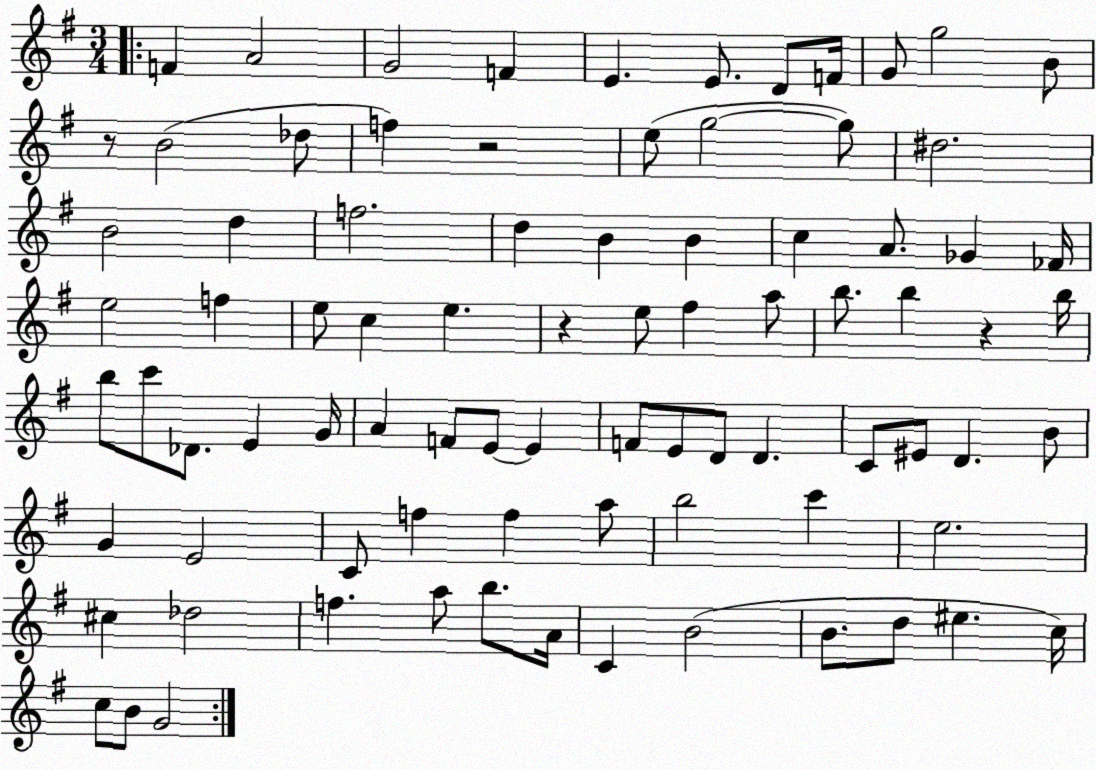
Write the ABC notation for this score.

X:1
T:
M:3/4
L:1/8
K:G
|: =F2 A4 | G4 =F2 | E3 E3/2 D =F/2 | G g4 B |
z (B4 _d | =f2) z4 | (e g4- g) | ^d6 |
B4 d2 | =f6 | d2 B2 B2 | c2 A3/2 _G2 _F/2 |
e4 =f2 | e c2 e3 | z2 e f2 a | b3/2 b2 z2 b/2 |
b c' _D3/2 E2 G/2 | A2 =F E- E2 | =F E D D3 | C ^E D3 B |
G2 E4 | C =f2 =f2 a | b4 c'2 | e6 |
^c2 _d4 | =f3 a b3/2 A/2 | C2 (B4 | B3/2 d ^e3 c/2) |
c B G4 :|